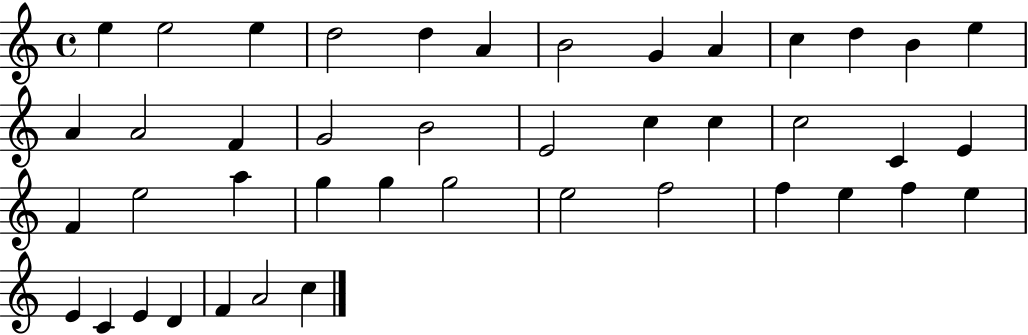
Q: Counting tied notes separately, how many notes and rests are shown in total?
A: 43